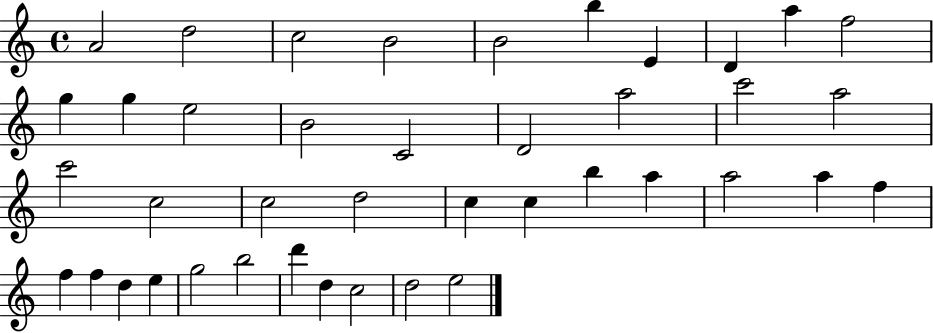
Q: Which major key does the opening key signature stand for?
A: C major